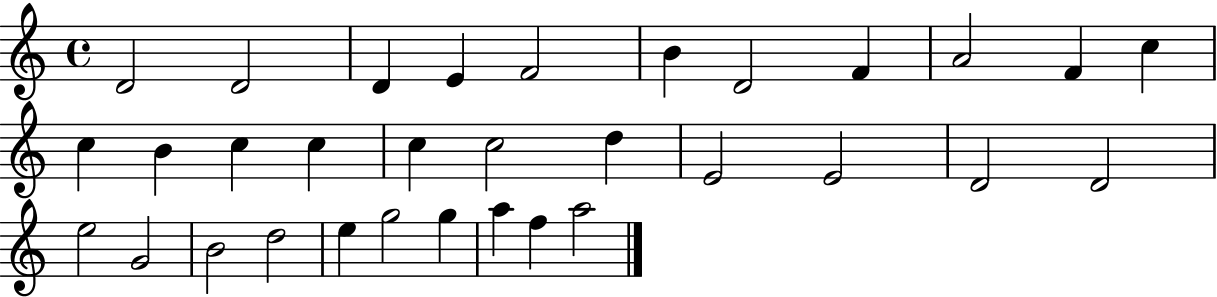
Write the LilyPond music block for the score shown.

{
  \clef treble
  \time 4/4
  \defaultTimeSignature
  \key c \major
  d'2 d'2 | d'4 e'4 f'2 | b'4 d'2 f'4 | a'2 f'4 c''4 | \break c''4 b'4 c''4 c''4 | c''4 c''2 d''4 | e'2 e'2 | d'2 d'2 | \break e''2 g'2 | b'2 d''2 | e''4 g''2 g''4 | a''4 f''4 a''2 | \break \bar "|."
}